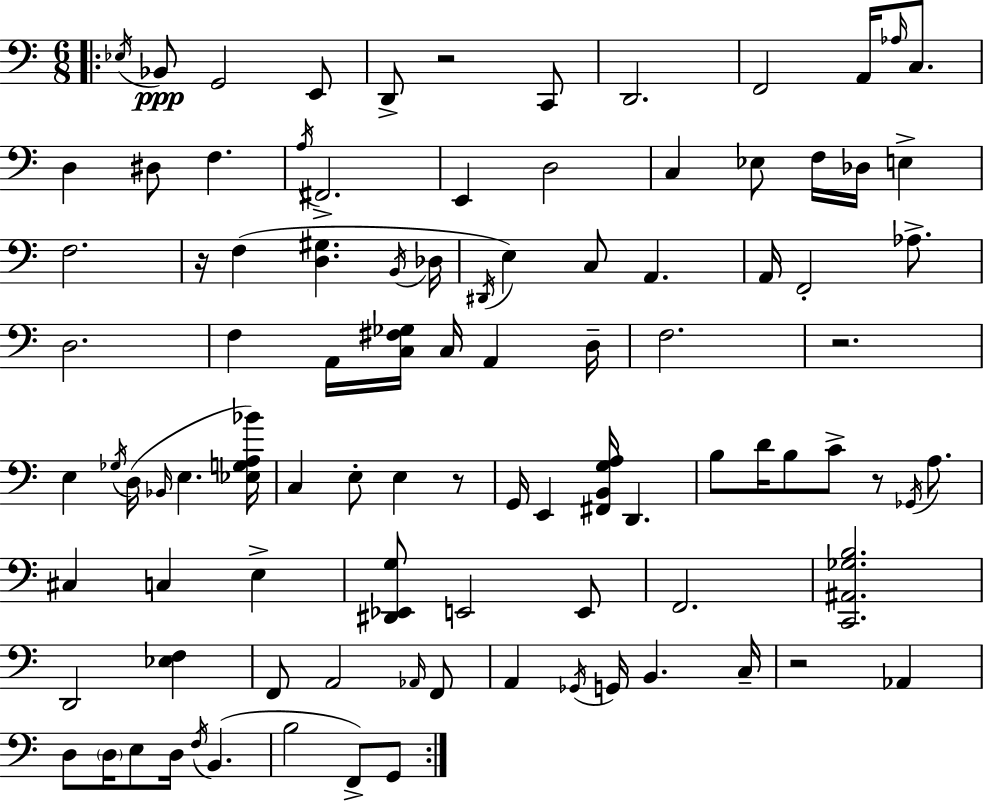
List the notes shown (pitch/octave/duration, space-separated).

{Eb3/s} Bb2/e G2/h E2/e D2/e R/h C2/e D2/h. F2/h A2/s {Ab3/s} C3/e. D3/q D#3/e F3/q. {A3/s} F#2/h. E2/q D3/h C3/q Eb3/e F3/s Db3/s E3/q F3/h. R/s F3/q [D3,G#3]/q. {B2/s} Db3/s {D#2/s} E3/q C3/e A2/q. A2/s F2/h Ab3/e. D3/h. F3/q A2/s [C3,F#3,Gb3]/s C3/s A2/q D3/s F3/h. R/h. E3/q {Gb3/s} D3/s {Bb2/s} E3/q. [Eb3,G3,A3,Bb4]/s C3/q E3/e E3/q R/e G2/s E2/q [F#2,B2,G3,A3]/s D2/q. B3/e D4/s B3/e C4/e R/e {Gb2/s} A3/e. C#3/q C3/q E3/q [D#2,Eb2,G3]/e E2/h E2/e F2/h. [C2,A#2,Gb3,B3]/h. D2/h [Eb3,F3]/q F2/e A2/h {Ab2/s} F2/e A2/q {Gb2/s} G2/s B2/q. C3/s R/h Ab2/q D3/e D3/s E3/e D3/s {F3/s} B2/q. B3/h F2/e G2/e